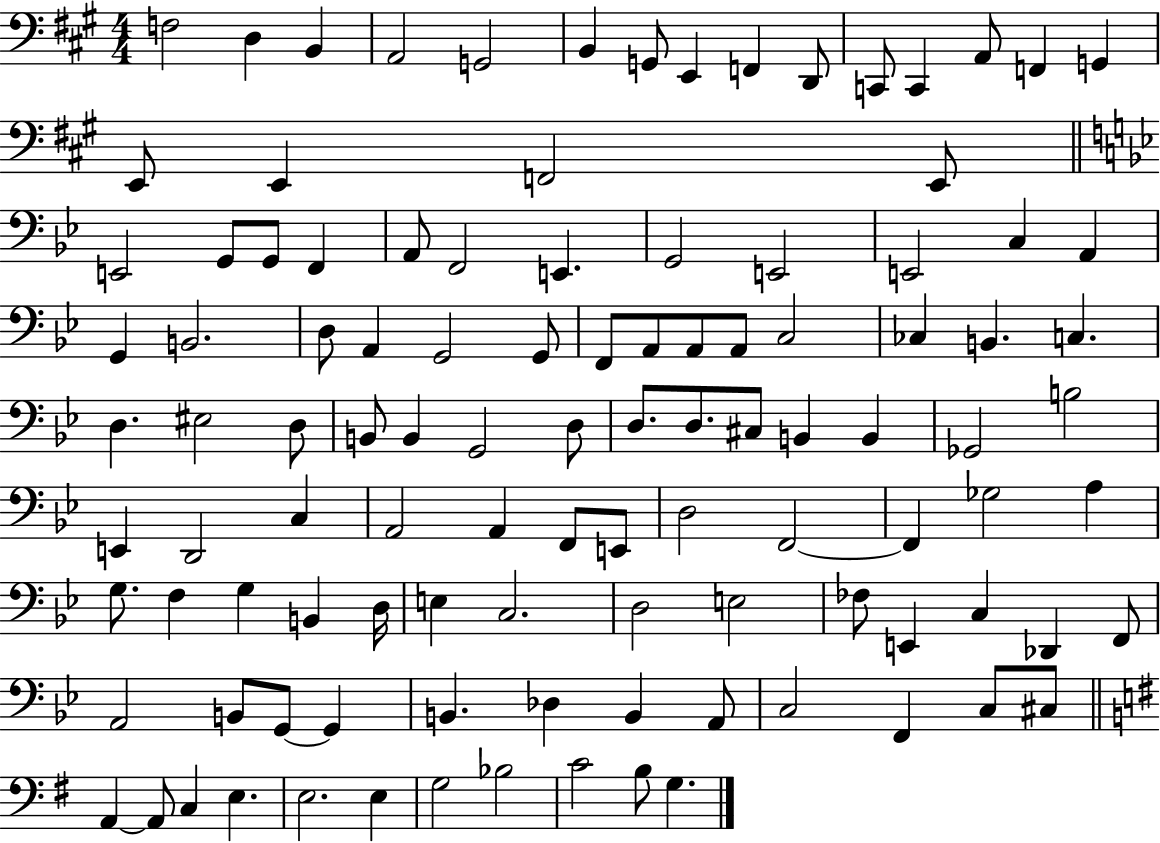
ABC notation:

X:1
T:
M:4/4
L:1/8
K:A clef=bass
=F,4 D,2 B,,2 | A,,4 =G,,4 | B,,2 =G,, E,,2 =F,,2 D,, | =C,, =C,,2 A,, =F,,2 =G,,2 |
E,, E,,2 =F,,4 E,, ||
K:Bb clef=bass
=E,,4 G,, G,, F,,2 | A,, F,,4 =E,,3 | G,,4 =E,,4 | =E,,4 C,2 A,,2 |
G,,2 =B,,6 | D, A,,2 G,,4 G,, | F,, A,, A,, A,, C,4 | _C,2 =B,,3 =C,3 |
D,3 ^E,4 D, | =B,, =B,,2 G,,4 D, | D,3/2 D,3/2 ^C, =B,,2 =B,,2 | _G,,4 =B,4 |
=E,,2 D,,4 C,2 | A,,4 A,,2 F,, =E,, | D,4 F,,4- | F,,2 _G,4 A,2 |
G,3/2 F,2 G,2 =B,,2 D,/2 | =E,2 C,6 | D,4 =E,4 | _F, =E,,2 C,2 _D,,2 =F,, |
A,,4 =B,, G,,- G,,2 | =B,,3 _D,2 =B,,2 A,, | C,4 F,,2 C, ^C, ||
K:G clef=bass
A,,2- A,, C,2 E,3 | E,6 E,2 | G,4 _B,4 | C4 B, G,3 |]